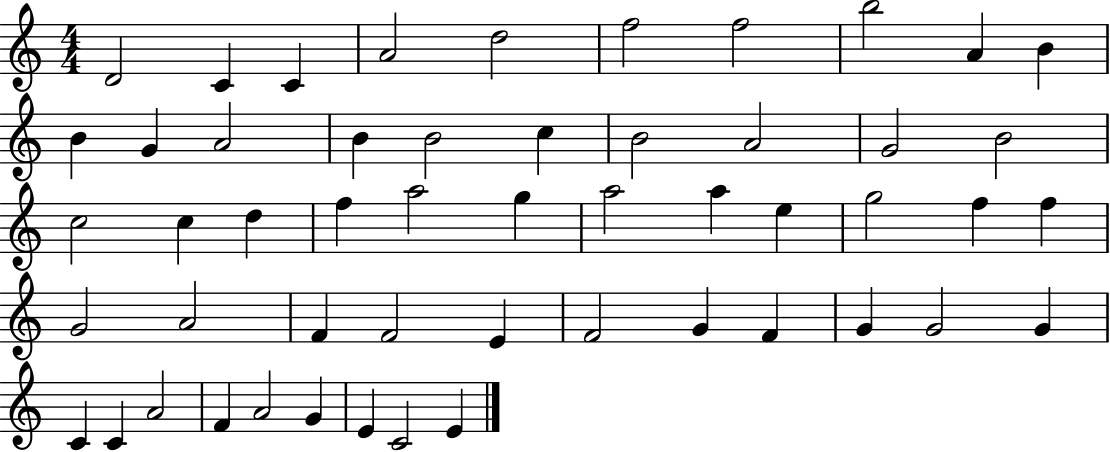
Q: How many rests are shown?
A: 0